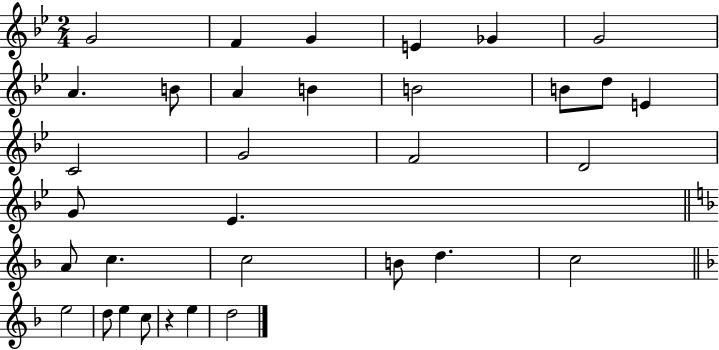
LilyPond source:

{
  \clef treble
  \numericTimeSignature
  \time 2/4
  \key bes \major
  g'2 | f'4 g'4 | e'4 ges'4 | g'2 | \break a'4. b'8 | a'4 b'4 | b'2 | b'8 d''8 e'4 | \break c'2 | g'2 | f'2 | d'2 | \break g'8 ees'4. | \bar "||" \break \key f \major a'8 c''4. | c''2 | b'8 d''4. | c''2 | \break \bar "||" \break \key d \minor e''2 | d''8 e''4 c''8 | r4 e''4 | d''2 | \break \bar "|."
}